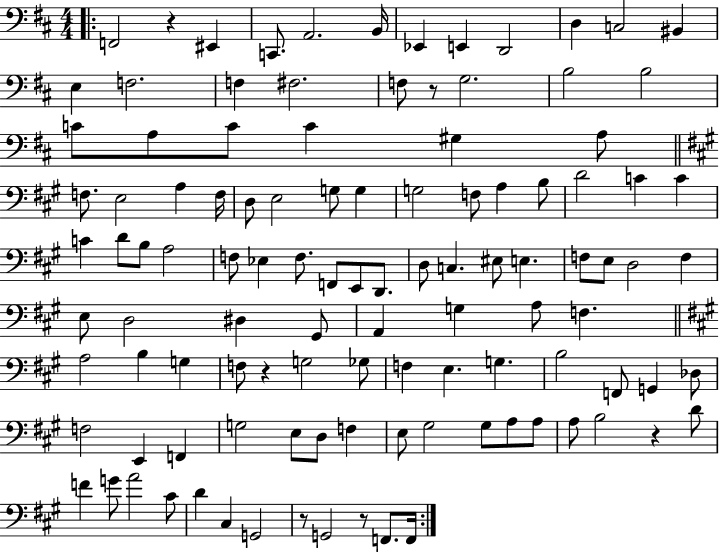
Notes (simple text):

F2/h R/q E#2/q C2/e. A2/h. B2/s Eb2/q E2/q D2/h D3/q C3/h B#2/q E3/q F3/h. F3/q F#3/h. F3/e R/e G3/h. B3/h B3/h C4/e A3/e C4/e C4/q G#3/q A3/e F3/e. E3/h A3/q F3/s D3/e E3/h G3/e G3/q G3/h F3/e A3/q B3/e D4/h C4/q C4/q C4/q D4/e B3/e A3/h F3/e Eb3/q F3/e. F2/e E2/e D2/e. D3/e C3/q. E#3/e E3/q. F3/e E3/e D3/h F3/q E3/e D3/h D#3/q G#2/e A2/q G3/q A3/e F3/q. A3/h B3/q G3/q F3/e R/q G3/h Gb3/e F3/q E3/q. G3/q. B3/h F2/e G2/q Db3/e F3/h E2/q F2/q G3/h E3/e D3/e F3/q E3/e G#3/h G#3/e A3/e A3/e A3/e B3/h R/q D4/e F4/q G4/e A4/h C#4/e D4/q C#3/q G2/h R/e G2/h R/e F2/e. F2/s